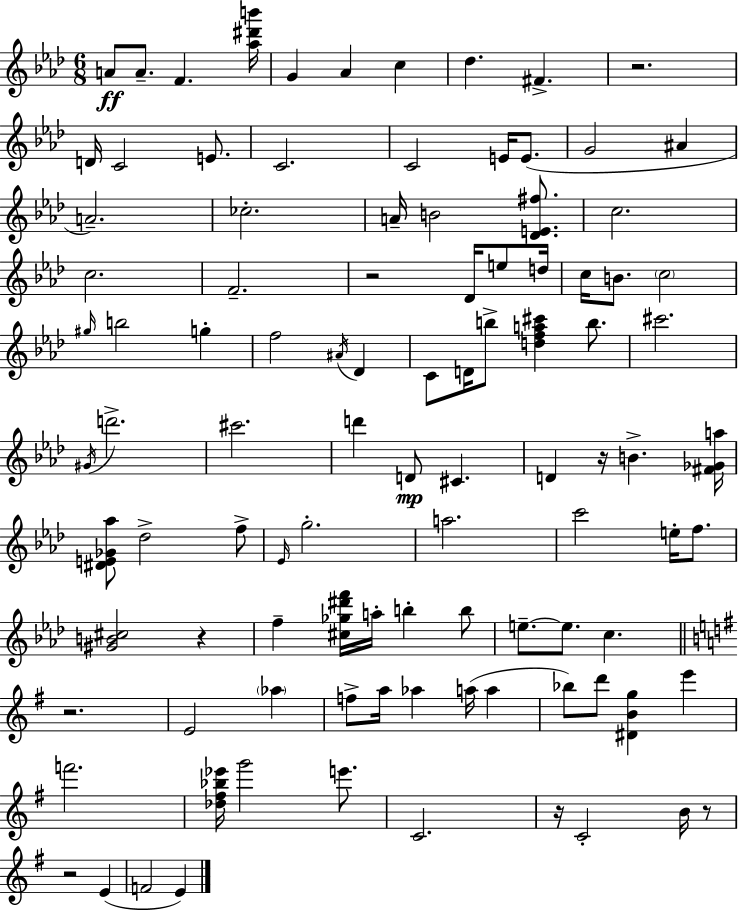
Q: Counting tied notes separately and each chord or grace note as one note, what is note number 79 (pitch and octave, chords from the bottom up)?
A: Bb5